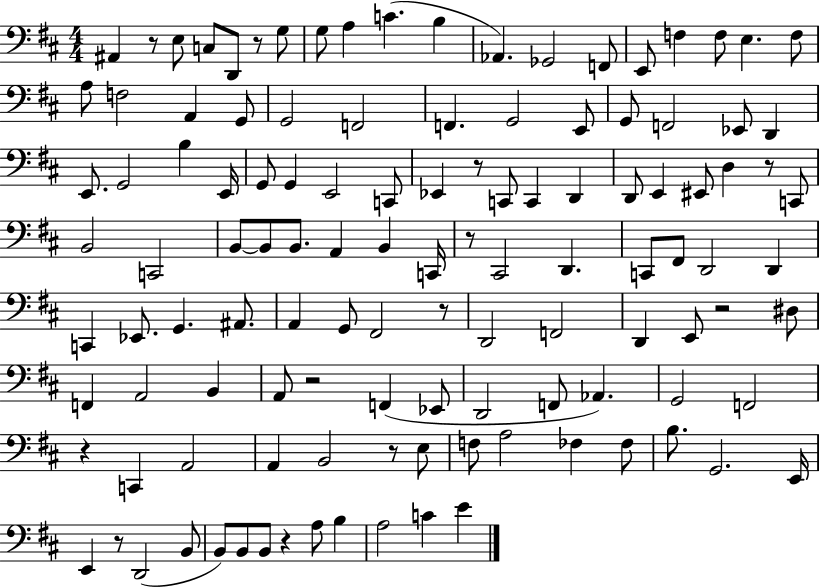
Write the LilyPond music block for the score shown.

{
  \clef bass
  \numericTimeSignature
  \time 4/4
  \key d \major
  ais,4 r8 e8 c8 d,8 r8 g8 | g8 a4 c'4.( b4 | aes,4.) ges,2 f,8 | e,8 f4 f8 e4. f8 | \break a8 f2 a,4 g,8 | g,2 f,2 | f,4. g,2 e,8 | g,8 f,2 ees,8 d,4 | \break e,8. g,2 b4 e,16 | g,8 g,4 e,2 c,8 | ees,4 r8 c,8 c,4 d,4 | d,8 e,4 eis,8 d4 r8 c,8 | \break b,2 c,2 | b,8~ b,8 b,8. a,4 b,4 c,16 | r8 cis,2 d,4. | c,8 fis,8 d,2 d,4 | \break c,4 ees,8. g,4. ais,8. | a,4 g,8 fis,2 r8 | d,2 f,2 | d,4 e,8 r2 dis8 | \break f,4 a,2 b,4 | a,8 r2 f,4( ees,8 | d,2 f,8 aes,4.) | g,2 f,2 | \break r4 c,4 a,2 | a,4 b,2 r8 e8 | f8 a2 fes4 fes8 | b8. g,2. e,16 | \break e,4 r8 d,2( b,8 | b,8) b,8 b,8 r4 a8 b4 | a2 c'4 e'4 | \bar "|."
}